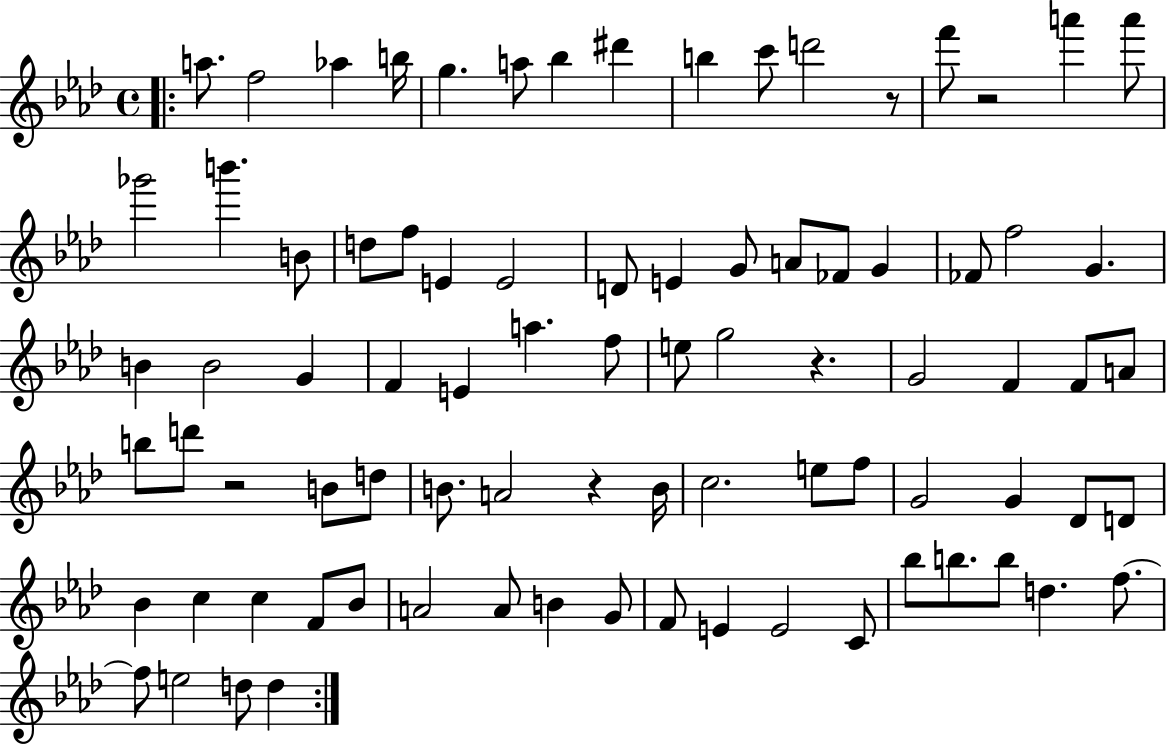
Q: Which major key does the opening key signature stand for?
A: Ab major